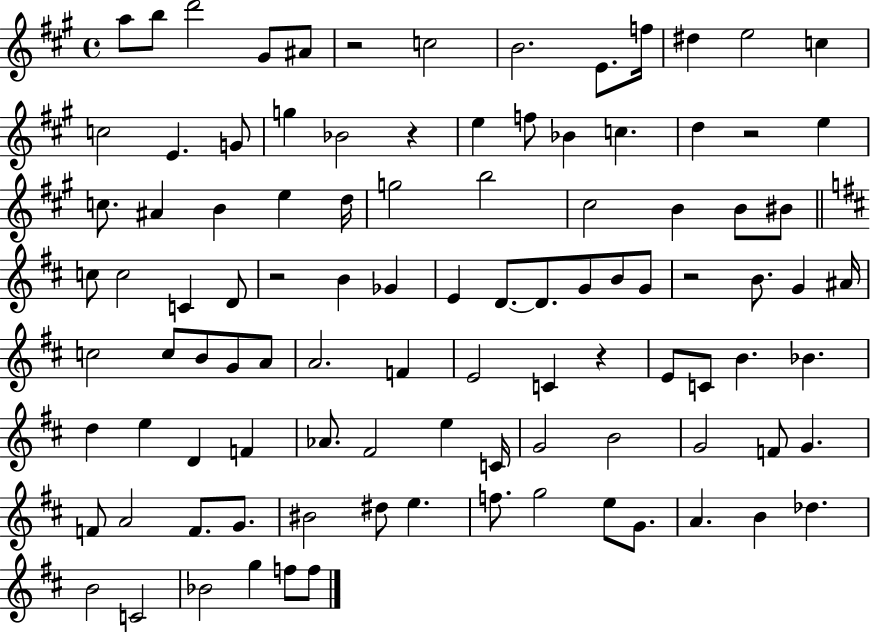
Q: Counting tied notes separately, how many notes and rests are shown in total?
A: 101